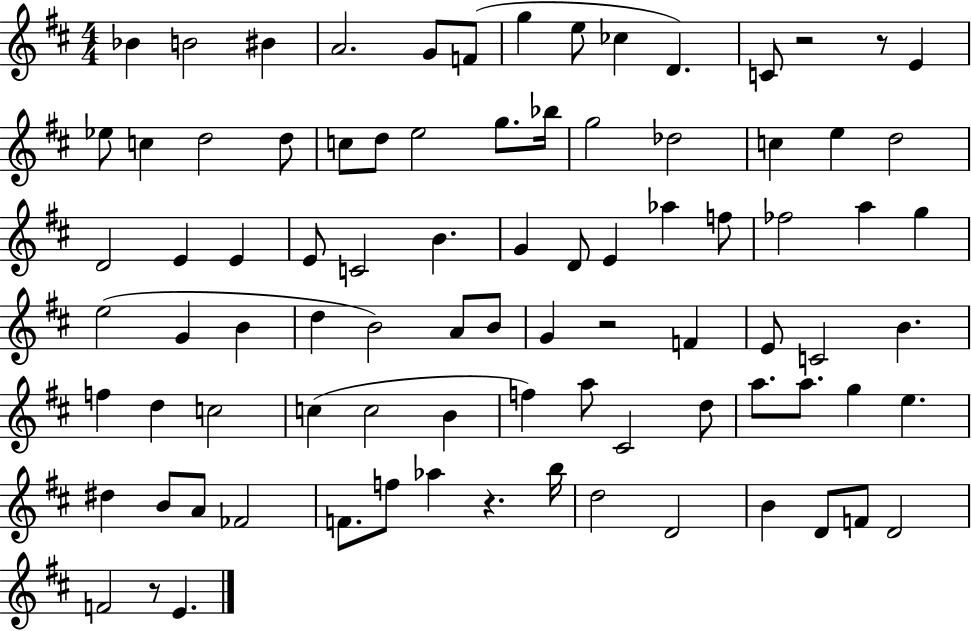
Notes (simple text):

Bb4/q B4/h B#4/q A4/h. G4/e F4/e G5/q E5/e Cb5/q D4/q. C4/e R/h R/e E4/q Eb5/e C5/q D5/h D5/e C5/e D5/e E5/h G5/e. Bb5/s G5/h Db5/h C5/q E5/q D5/h D4/h E4/q E4/q E4/e C4/h B4/q. G4/q D4/e E4/q Ab5/q F5/e Fb5/h A5/q G5/q E5/h G4/q B4/q D5/q B4/h A4/e B4/e G4/q R/h F4/q E4/e C4/h B4/q. F5/q D5/q C5/h C5/q C5/h B4/q F5/q A5/e C#4/h D5/e A5/e. A5/e. G5/q E5/q. D#5/q B4/e A4/e Fb4/h F4/e. F5/e Ab5/q R/q. B5/s D5/h D4/h B4/q D4/e F4/e D4/h F4/h R/e E4/q.